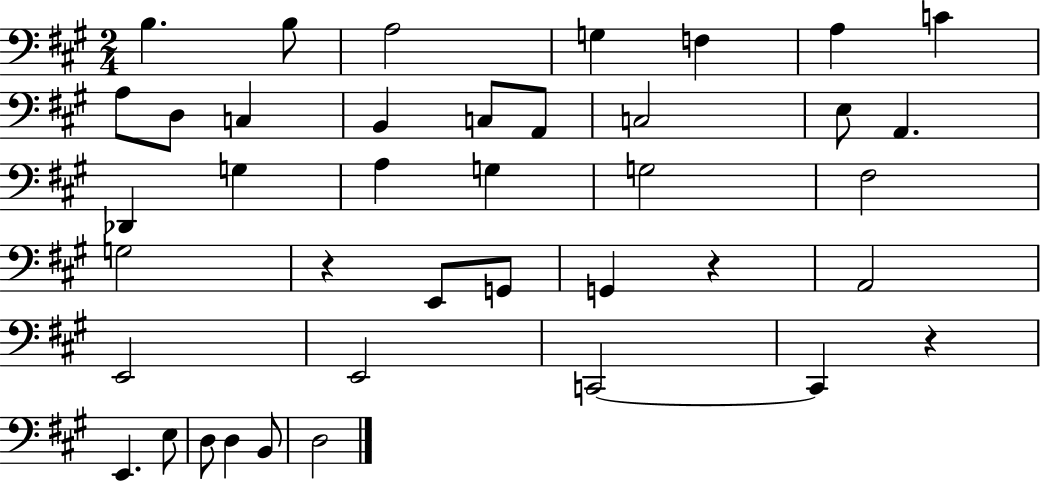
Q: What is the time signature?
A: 2/4